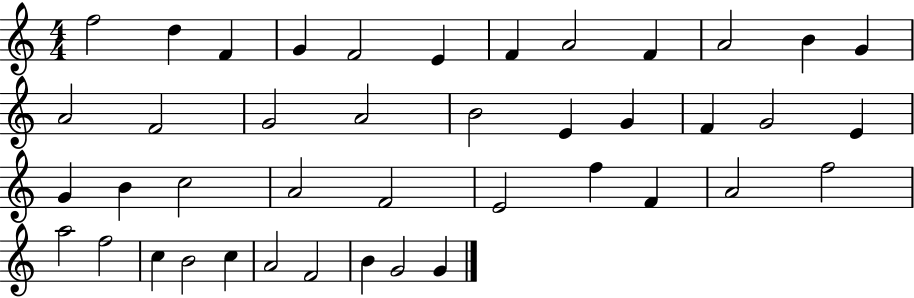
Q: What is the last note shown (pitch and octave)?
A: G4